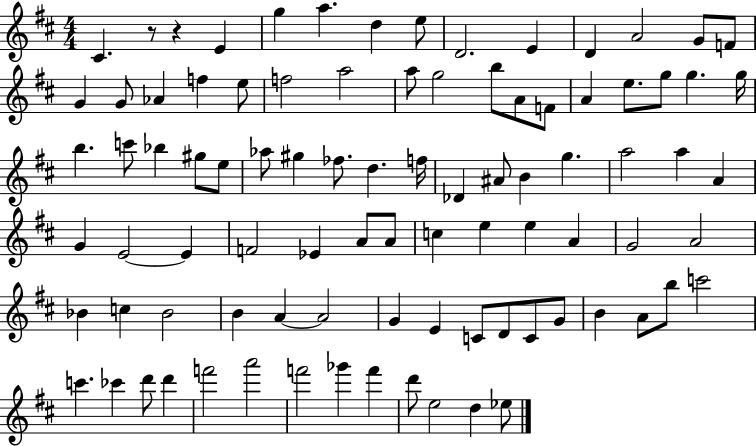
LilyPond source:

{
  \clef treble
  \numericTimeSignature
  \time 4/4
  \key d \major
  cis'4. r8 r4 e'4 | g''4 a''4. d''4 e''8 | d'2. e'4 | d'4 a'2 g'8 f'8 | \break g'4 g'8 aes'4 f''4 e''8 | f''2 a''2 | a''8 g''2 b''8 a'8 f'8 | a'4 e''8. g''8 g''4. g''16 | \break b''4. c'''8 bes''4 gis''8 e''8 | aes''8 gis''4 fes''8. d''4. f''16 | des'4 ais'8 b'4 g''4. | a''2 a''4 a'4 | \break g'4 e'2~ e'4 | f'2 ees'4 a'8 a'8 | c''4 e''4 e''4 a'4 | g'2 a'2 | \break bes'4 c''4 bes'2 | b'4 a'4~ a'2 | g'4 e'4 c'8 d'8 c'8 g'8 | b'4 a'8 b''8 c'''2 | \break c'''4. ces'''4 d'''8 d'''4 | f'''2 a'''2 | f'''2 ges'''4 f'''4 | d'''8 e''2 d''4 ees''8 | \break \bar "|."
}